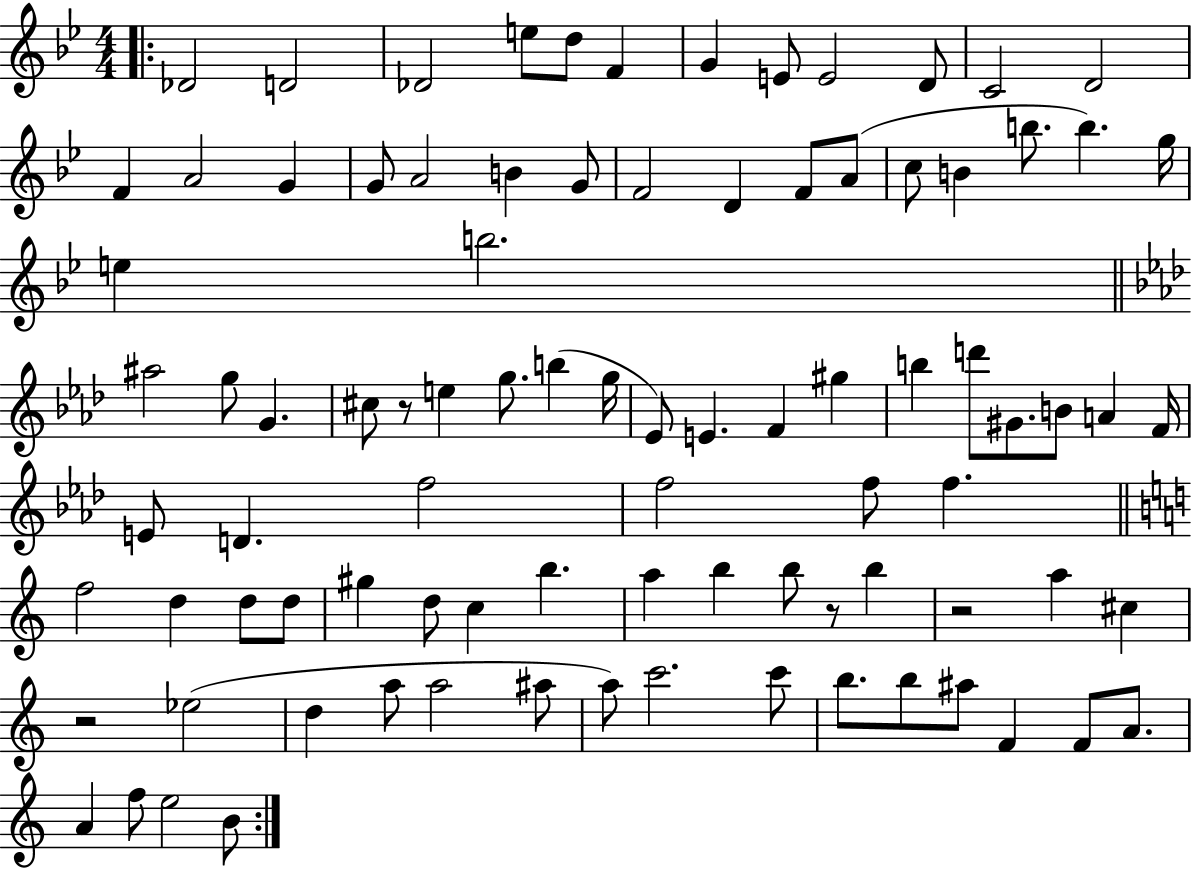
{
  \clef treble
  \numericTimeSignature
  \time 4/4
  \key bes \major
  \repeat volta 2 { \bar ".|:" des'2 d'2 | des'2 e''8 d''8 f'4 | g'4 e'8 e'2 d'8 | c'2 d'2 | \break f'4 a'2 g'4 | g'8 a'2 b'4 g'8 | f'2 d'4 f'8 a'8( | c''8 b'4 b''8. b''4.) g''16 | \break e''4 b''2. | \bar "||" \break \key f \minor ais''2 g''8 g'4. | cis''8 r8 e''4 g''8. b''4( g''16 | ees'8) e'4. f'4 gis''4 | b''4 d'''8 gis'8. b'8 a'4 f'16 | \break e'8 d'4. f''2 | f''2 f''8 f''4. | \bar "||" \break \key a \minor f''2 d''4 d''8 d''8 | gis''4 d''8 c''4 b''4. | a''4 b''4 b''8 r8 b''4 | r2 a''4 cis''4 | \break r2 ees''2( | d''4 a''8 a''2 ais''8 | a''8) c'''2. c'''8 | b''8. b''8 ais''8 f'4 f'8 a'8. | \break a'4 f''8 e''2 b'8 | }
}